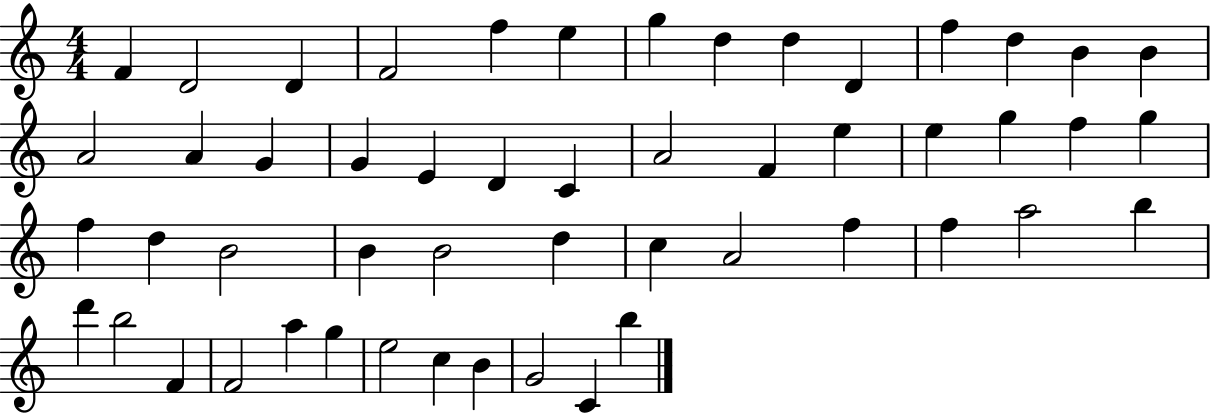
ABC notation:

X:1
T:
M:4/4
L:1/8
K:C
F2 D4 D2 | F4 f2 e2 | g2 d2 d2 D2 | f2 d2 B2 B2 |
A4 A2 G2 | G2 E2 D2 C2 | A4 F2 e2 | e2 g2 f2 g2 |
f2 d2 B4 | B2 B4 d2 | c2 A4 f2 | f2 a4 b2 |
d'2 b4 F2 | F4 a2 g2 | e4 c2 B2 | G4 C2 b2 |]